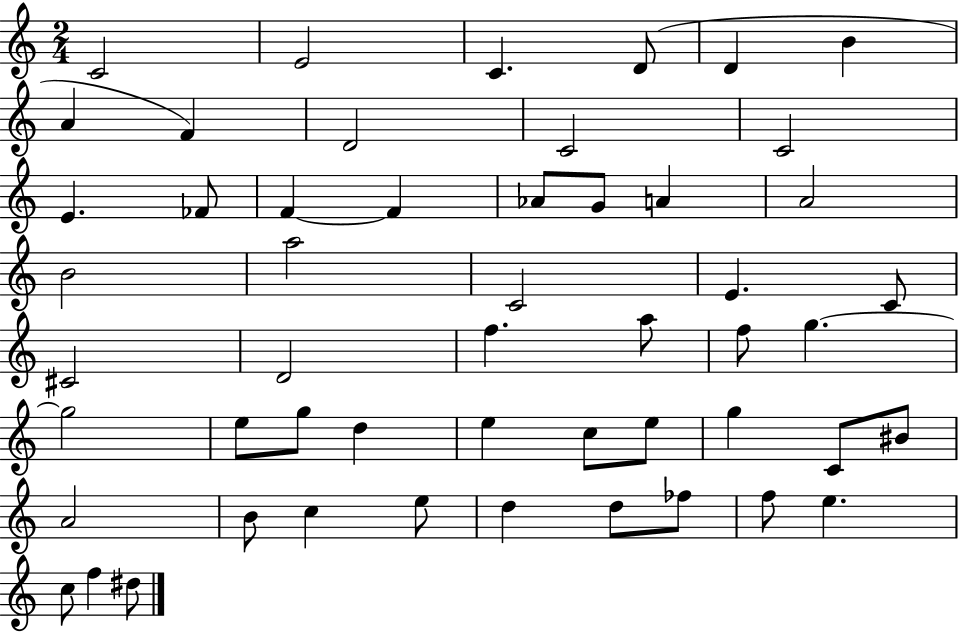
{
  \clef treble
  \numericTimeSignature
  \time 2/4
  \key c \major
  c'2 | e'2 | c'4. d'8( | d'4 b'4 | \break a'4 f'4) | d'2 | c'2 | c'2 | \break e'4. fes'8 | f'4~ f'4 | aes'8 g'8 a'4 | a'2 | \break b'2 | a''2 | c'2 | e'4. c'8 | \break cis'2 | d'2 | f''4. a''8 | f''8 g''4.~ | \break g''2 | e''8 g''8 d''4 | e''4 c''8 e''8 | g''4 c'8 bis'8 | \break a'2 | b'8 c''4 e''8 | d''4 d''8 fes''8 | f''8 e''4. | \break c''8 f''4 dis''8 | \bar "|."
}